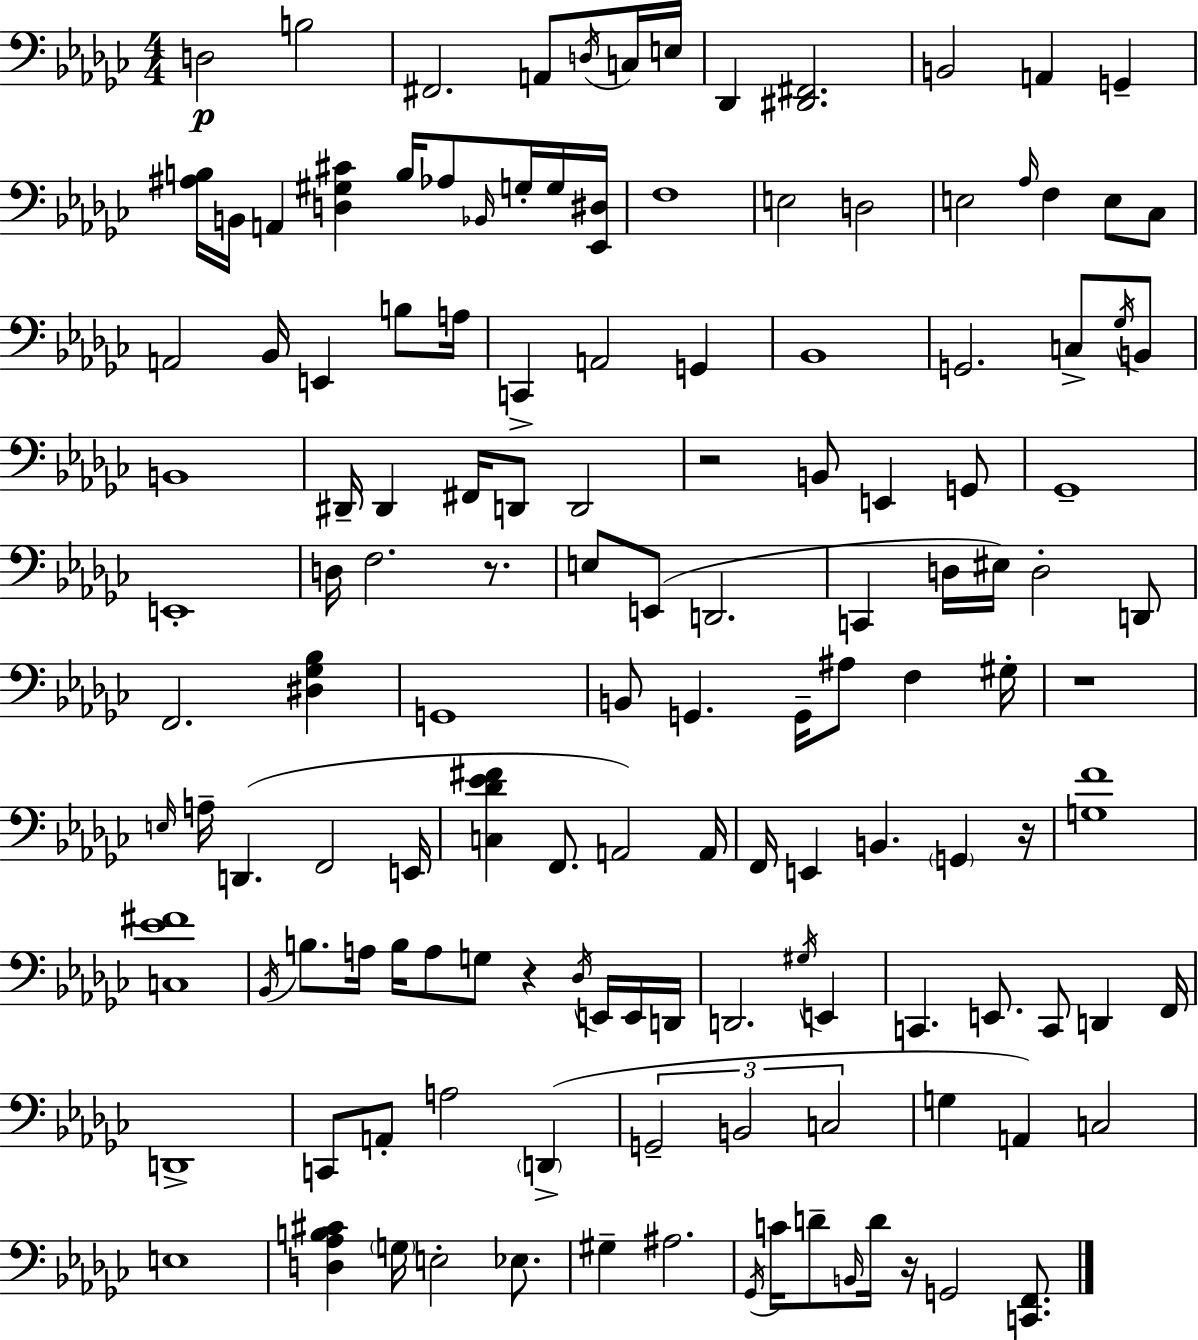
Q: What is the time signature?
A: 4/4